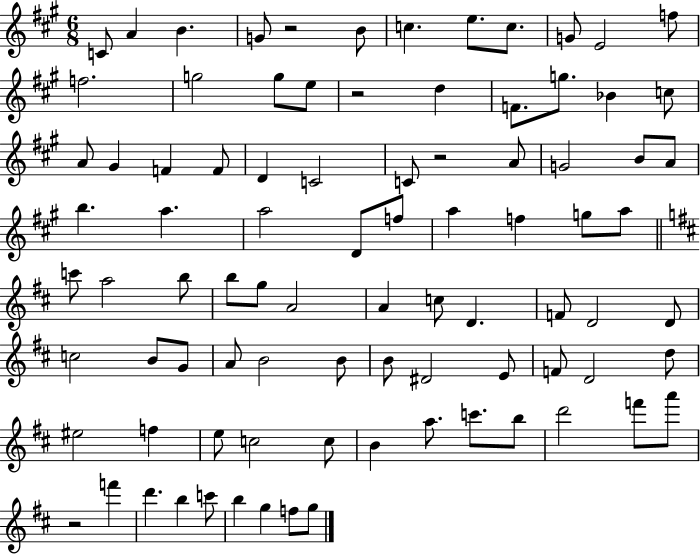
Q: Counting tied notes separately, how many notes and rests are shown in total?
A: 88